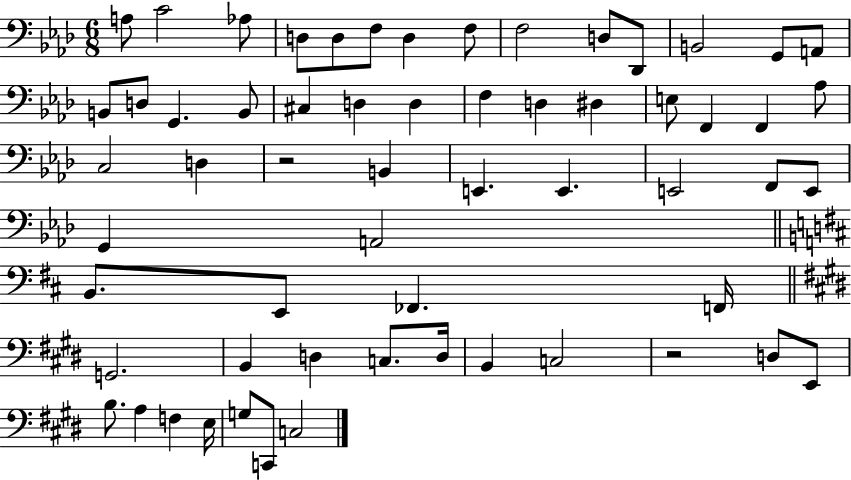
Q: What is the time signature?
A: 6/8